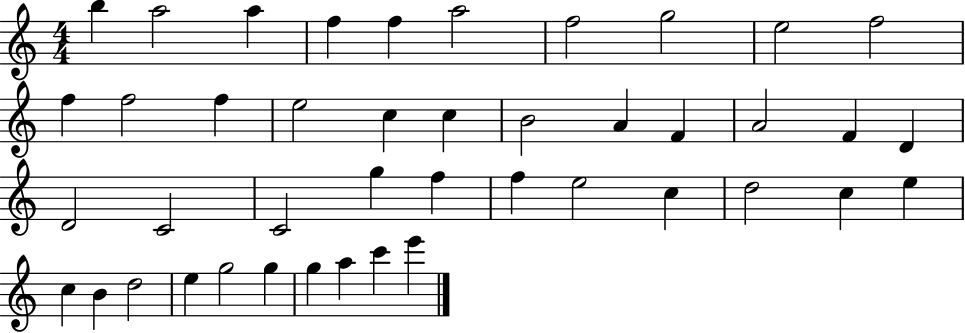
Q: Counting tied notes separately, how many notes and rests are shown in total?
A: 43